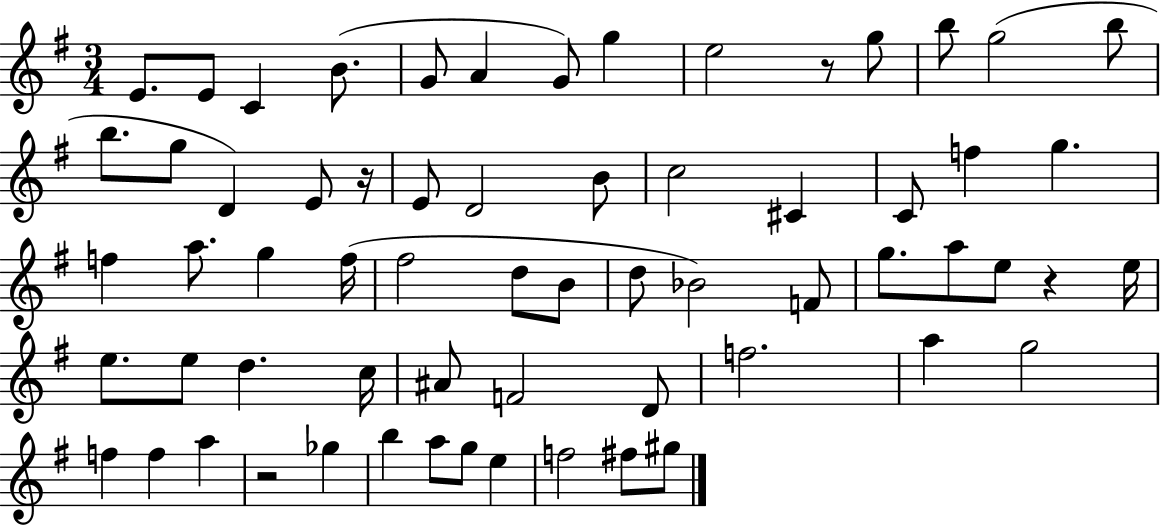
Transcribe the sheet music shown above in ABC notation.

X:1
T:
M:3/4
L:1/8
K:G
E3/2 E C2 (B3/2 | G A2 G) g2 | e4 z g | b (g4 b |
b3/2 g D2) E z/2 | E D4 B | c4 ^C2 | C =f2 g3 |
=f2 a3/2 g2 (=f/2 | f4 d B | d _B4) =F | g3/2 a e z2 e/2 |
e3/2 e d3 c/2 | ^A =F4 D | =f6 | a2 g4 |
=f2 =f2 a2 | z4 _g2 | b2 a g e2 | =f4 ^f ^g |]